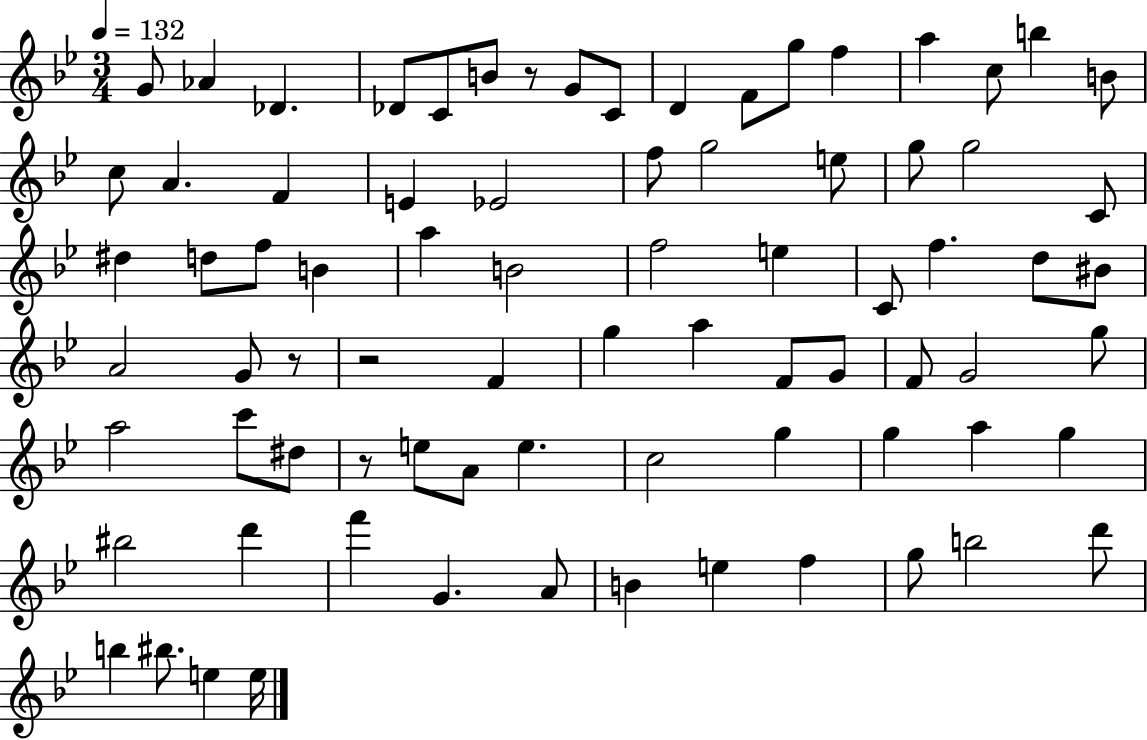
X:1
T:
M:3/4
L:1/8
Q:1/4=132
K:Bb
G _A2 _D3 | _D C =B z G C | D2 F g f2 | a2 c =b2 =B |
c A3 F2 | =E2 _E4 | f g4 =e | g g4 C |
^d2 =d f =B2 | a2 =B4 | f4 =e2 | C f3 d ^B |
A4 G z | z4 F2 | g2 a2 F G | F G4 g |
a4 c' ^d | z =e A =e3 | c4 g2 | g2 a2 g2 |
^b4 d'2 | f'2 G3 A | =B2 =e2 f2 | g =b4 d' |
=b2 ^b3/2 =e2 =e/2 |]